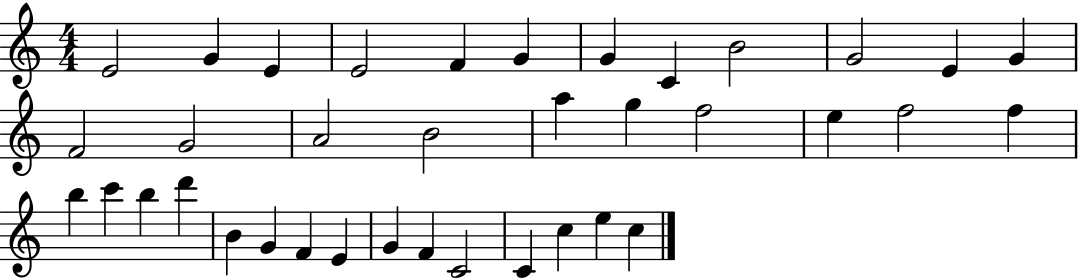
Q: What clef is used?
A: treble